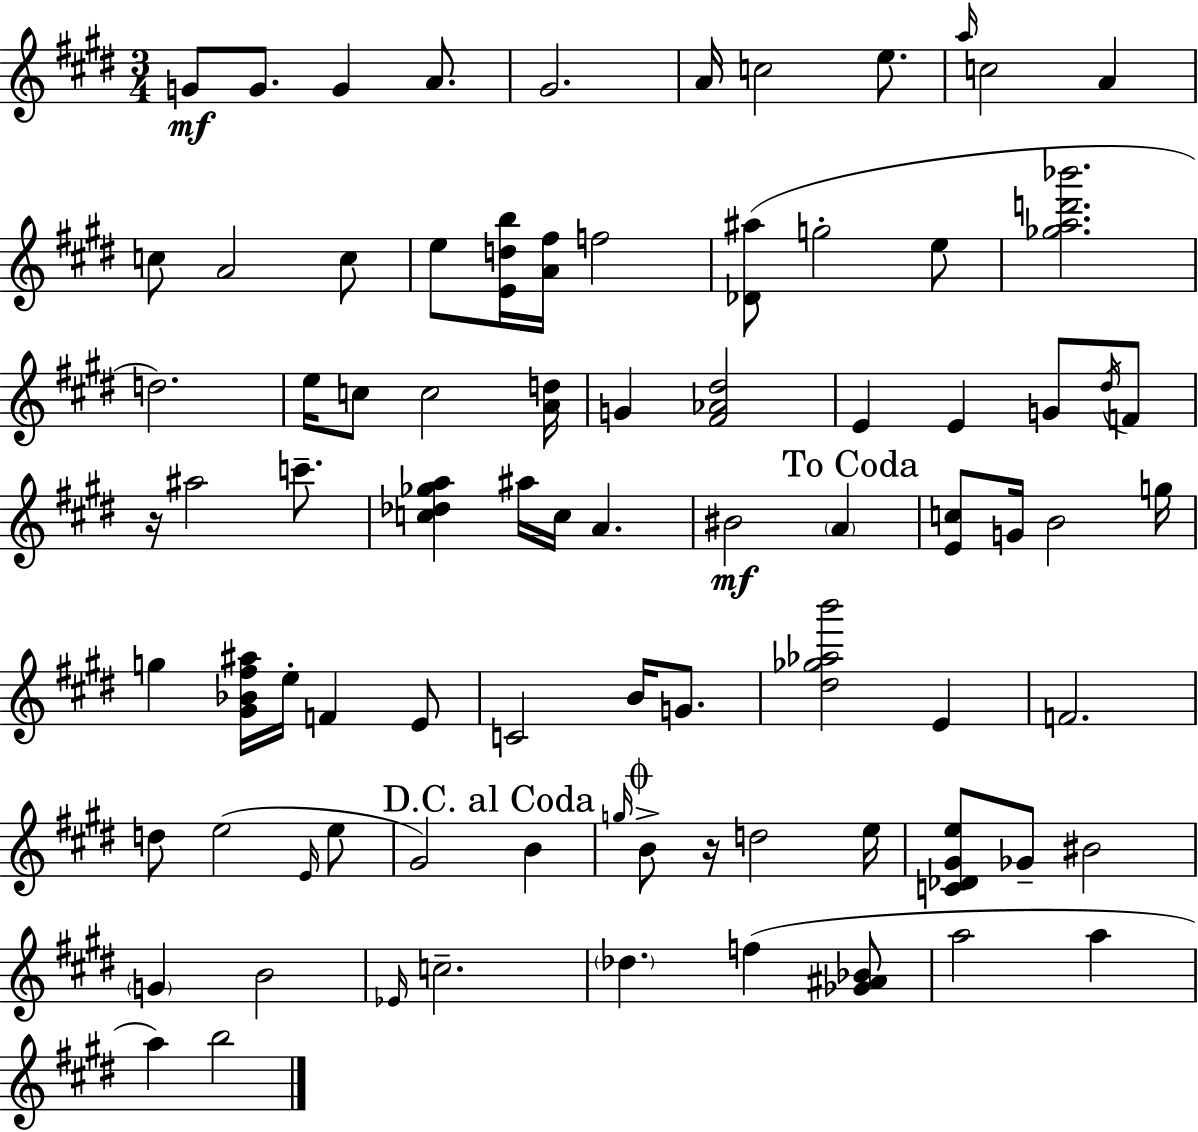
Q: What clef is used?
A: treble